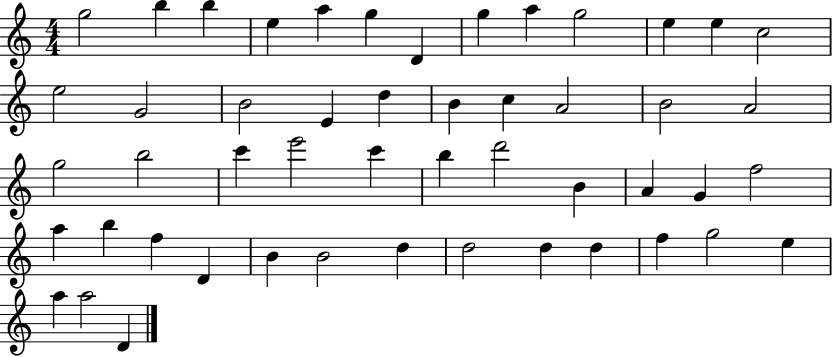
G5/h B5/q B5/q E5/q A5/q G5/q D4/q G5/q A5/q G5/h E5/q E5/q C5/h E5/h G4/h B4/h E4/q D5/q B4/q C5/q A4/h B4/h A4/h G5/h B5/h C6/q E6/h C6/q B5/q D6/h B4/q A4/q G4/q F5/h A5/q B5/q F5/q D4/q B4/q B4/h D5/q D5/h D5/q D5/q F5/q G5/h E5/q A5/q A5/h D4/q